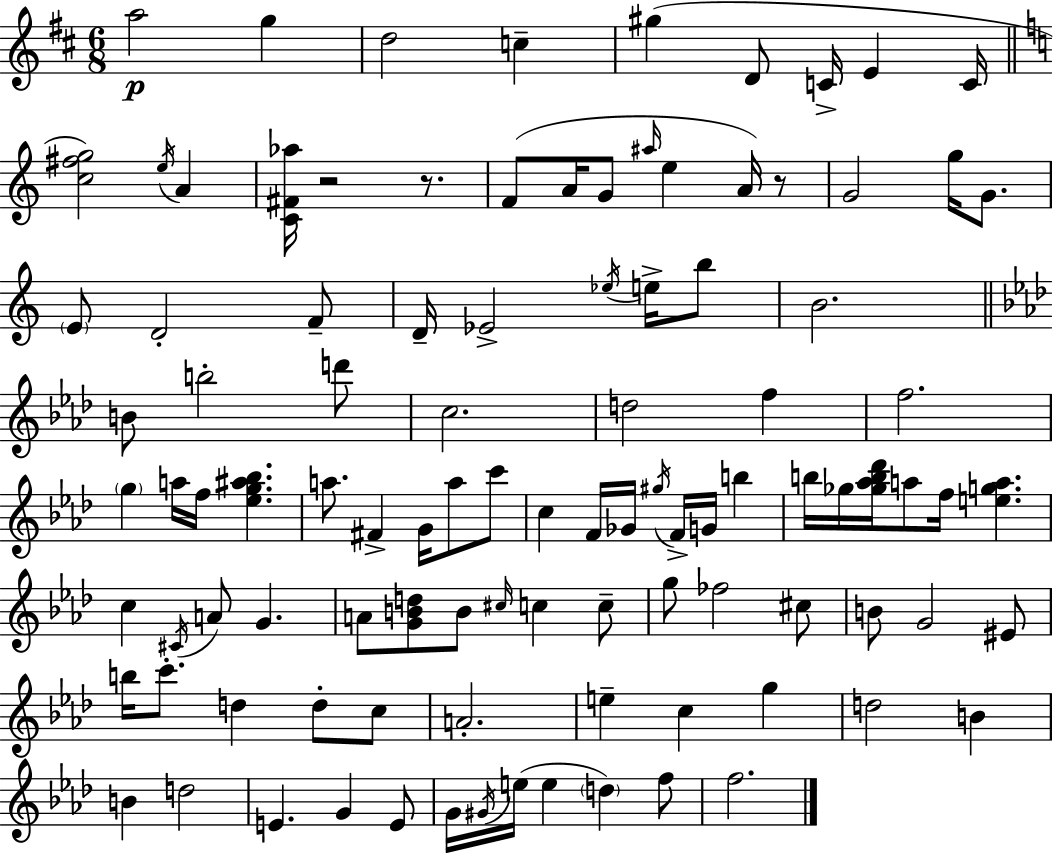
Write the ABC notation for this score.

X:1
T:
M:6/8
L:1/8
K:D
!p!a4 g2 | d4 !tenuto!=c2 | (^g2 D !accent!=C/2 E2 =C/2 ||
K:C
[c^fg]4) {/e/2} A2 | [C^F_a]/2 z4 z3/2 | (F A/2 G {^a/2} e2 =A/2) z | G4 g/2 G3/2 |
E .D4 !tenuto!F | !tenuto!D/2 !accent!_E4 {/_e/2} !accent!=e/2 b | B6 ||
K:Ab
=B .=b4 =d' | c6 | =d4 f2 | f6 |
g2 =a/2 f/2 [eg^ab]3 | =a3/2 !accent!^F2 G/2 =a c' | c2 F/2 _G/2 {/^g/2} !accent!F/2 =G/2 =b2 | =b/2 _g/2 [_ga=bd']/2 =a f/2 [=e=g=a]3 |
c2 {/^C/2} =A G3 | =A [G=B=d] =B {^c/2} =c2 !tenuto!=c | g _f4 ^c | =B G4 ^E |
=b/2 .c'3/2 =d2 .=d c | .=A6 | !tenuto!=e2 c2 g2 | =d4 =B2 |
=B2 =d4 | =E3 G2 =E | G/2 {/^G/2} (=e/2 =e2 =d2) f | f6 |]